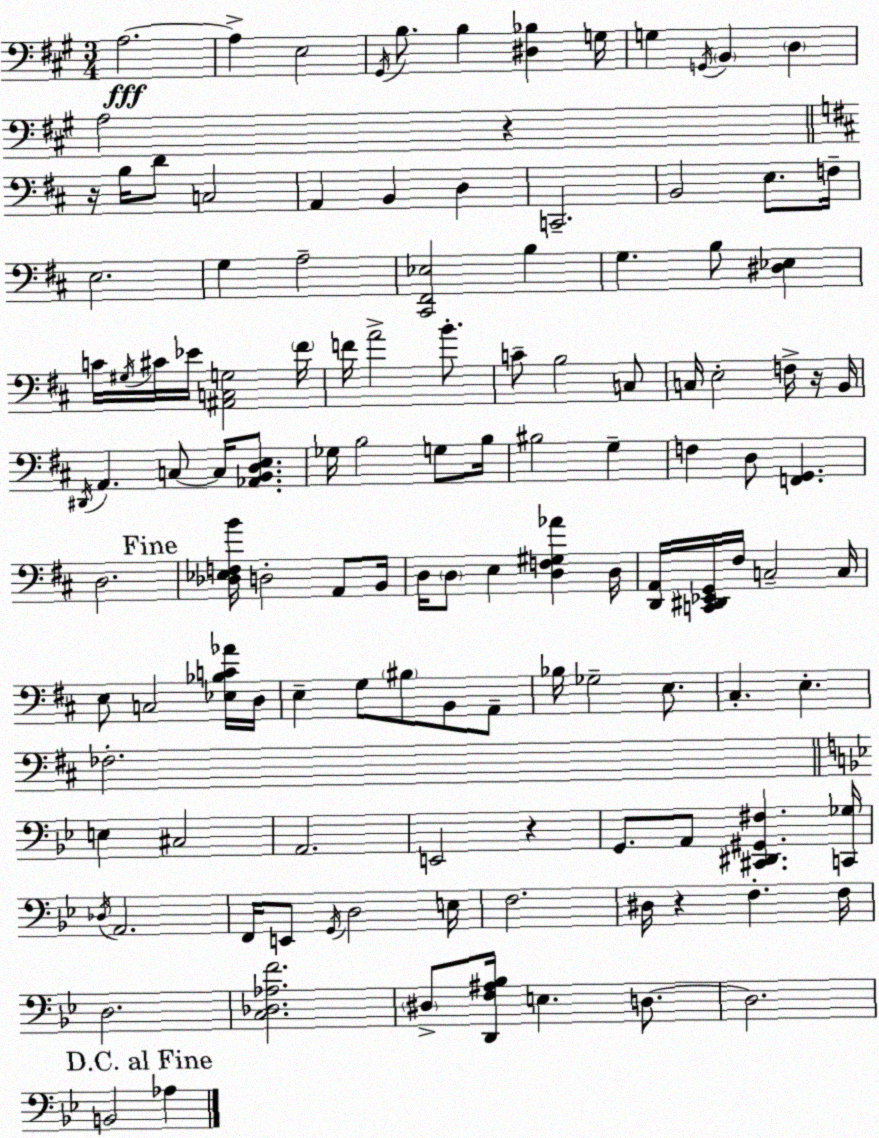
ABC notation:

X:1
T:
M:3/4
L:1/8
K:A clef=bass
!fff!A,6- | !accent!A,2 E,4 | {/G,,/2} B,3/2 B,2 [^D,_B,]2 =G,/2 | =G,2 {/=G,,/2} B,,2 D,2 |
A,4 z2 ||
K:D clef=bass
z/2 B,/2 D =C,4 | A,,2 B,,2 D,2 | !tenuto!=C,,6 | B,,4 E,3/2 !tenuto!=F,/2 |
E,6 | G,2 !tenuto!A,4 | [C,,F,,_E,]4 B,2 | G,3 B, [^D,_E,]2 |
=C/2 {/^G,/2} ^C/2 _E/2 [^A,,=C,=G,]4 F/2 | =F/2 !accent!A4 .B3/2 | !tenuto!=C B,4 =C, | =C,/2 .E,4 !accent!=F,/2 z/2 B,,/2 |
{/^D,,/2} A,,3 =C,- =C,/2 [_A,,B,,=D,E,]3/2 | _G,/2 B,4 =G, B,/2 | ^B,4 !tenuto!G,2 | =F,2 D, [=F,,G,,]3 |
D,6 "^Fine"| [_D,_E,=F,B]/2 .=D,4 A,, B,,/2 | D,/2 D, E,2 [D,=F,^G,_A]2 D,/2 | [D,,A,,]/2 [=C,,^D,,_E,,G,,]/2 F,/2 !tenuto!=C,4 =C,/2 |
E, =C,4 [_E,_B,=C_A]/2 D,/2 | !tenuto!E,2 G, ^B, =B,, !tenuto!A,, | _B,/2 !tenuto!_G,4 E,3/2 | .C,3 .E,3 |
._F,6 ||
K:Bb clef=bass
=E,2 ^C,4 | A,,6 | =E,,4 z2 | G,,3/2 A,, [^C,,^D,,^G,,^F,]3 [=C,,_G,]/2 |
{/_D,/2} A,,6 | F,,/2 =E,, {/G,,/2} D,4 =E,/2 | F,6 | ^D,/2 z2 .F,3 F,/2 |
D,6 | [C,_D,_A,F]6 | !accent!^D, [=D,,F,^A,B,]/2 =E,3 =D,3/2- | D,6 |
=B,,4 _A,2 "^D.C. al Fine"|]